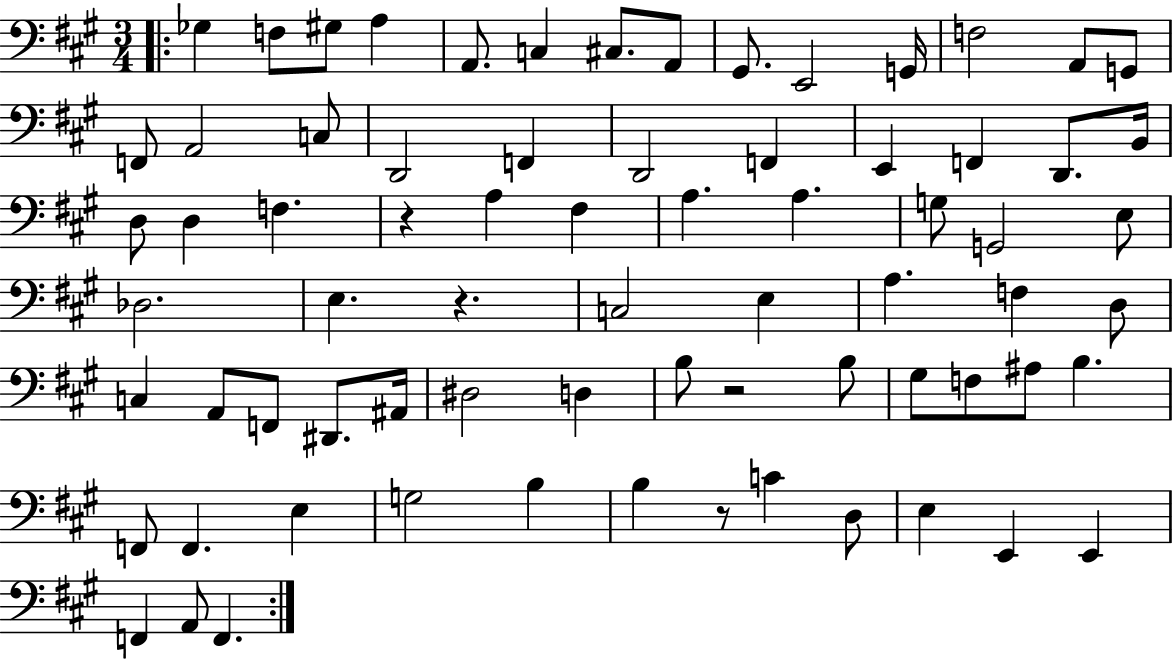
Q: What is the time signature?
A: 3/4